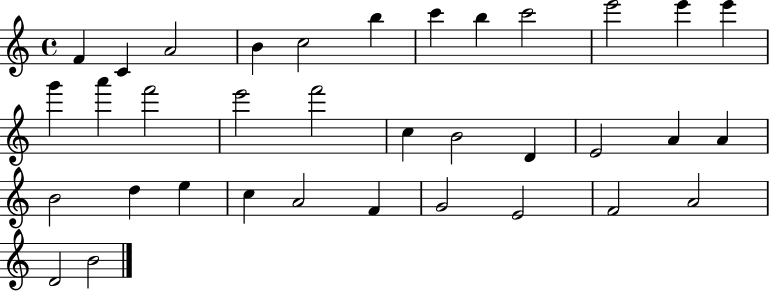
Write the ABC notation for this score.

X:1
T:
M:C
L:1/8
K:C
F2 C2 A4 | B2 c4 b2 | c'2 b2 c'4 | e'4 e'2 e'2 |
g'2 a'2 f'4 | e'4 f'4 | c2 B4 D2 | E4 A2 A2 |
B4 d2 e2 | c2 A4 F2 | G4 E4 | F4 A4 |
D4 B4 |]